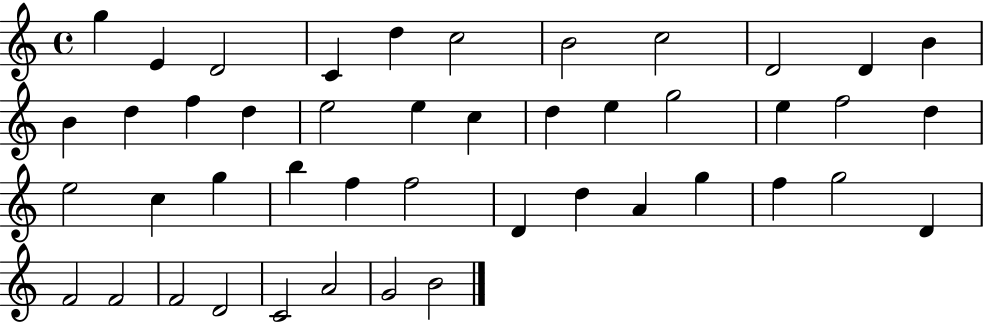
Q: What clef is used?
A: treble